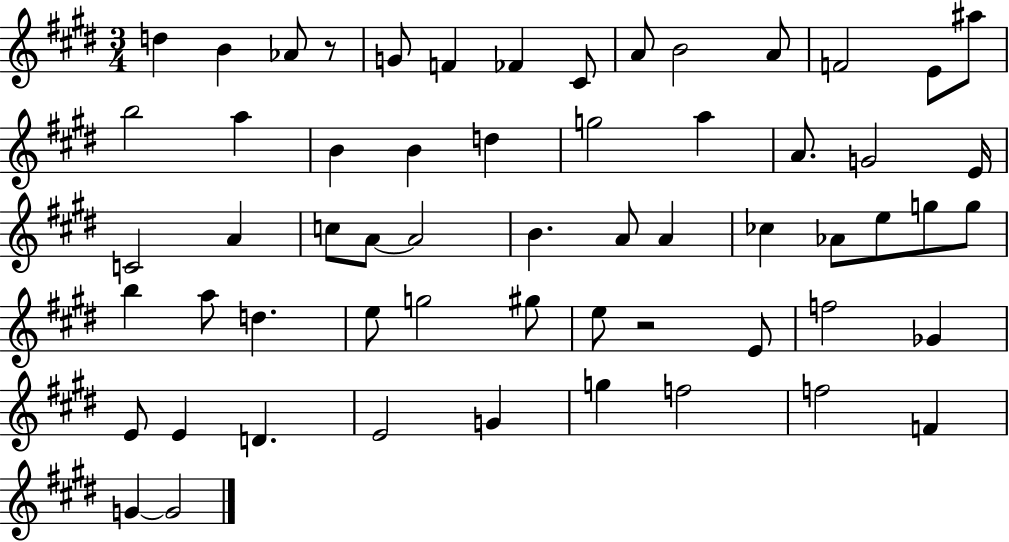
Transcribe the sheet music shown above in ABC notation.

X:1
T:
M:3/4
L:1/8
K:E
=d2 B2 _A z | =G =F2 _F2 C | A B4 A | =F4 E ^a |
b4 a2 | B2 B2 =d2 | =g4 a2 | A3/2 =G4 E/2 |
=C4 A2 | =c A- A4 | B3 A A2 | _c2 _A e =g =g |
b2 a =d3 | e =g4 ^g | e z4 E | =f4 _G2 |
E E2 =D3 | E4 =G2 | =g2 =f4 | =f4 =F2 |
=G2- =G4 |]